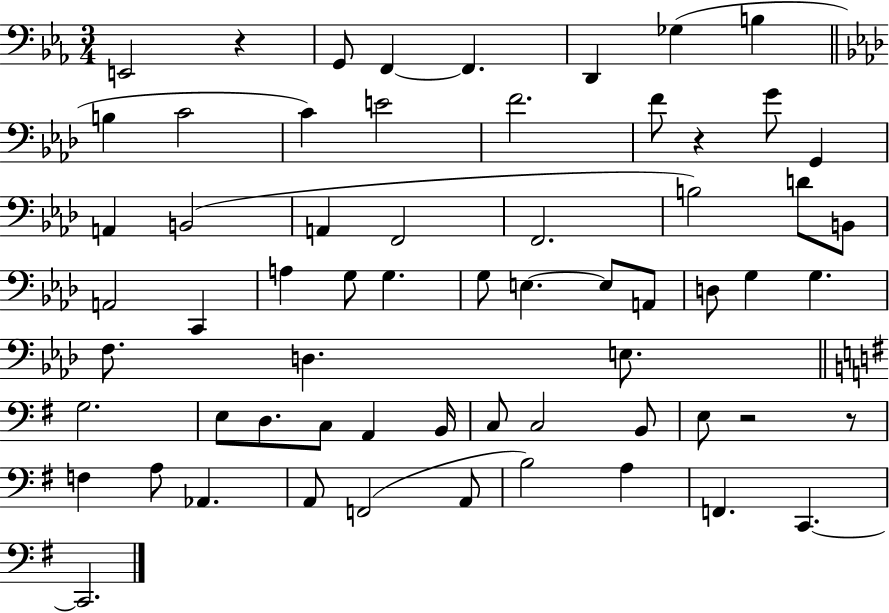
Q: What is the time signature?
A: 3/4